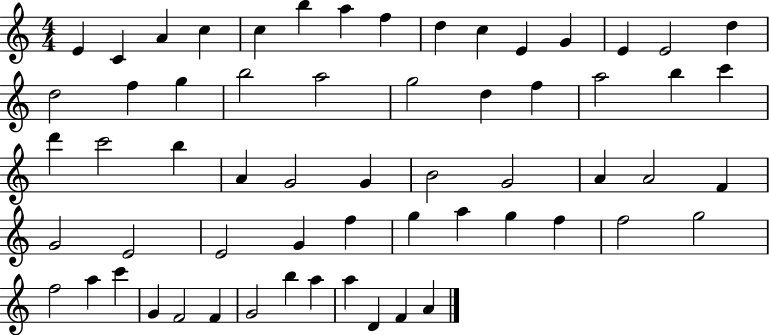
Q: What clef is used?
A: treble